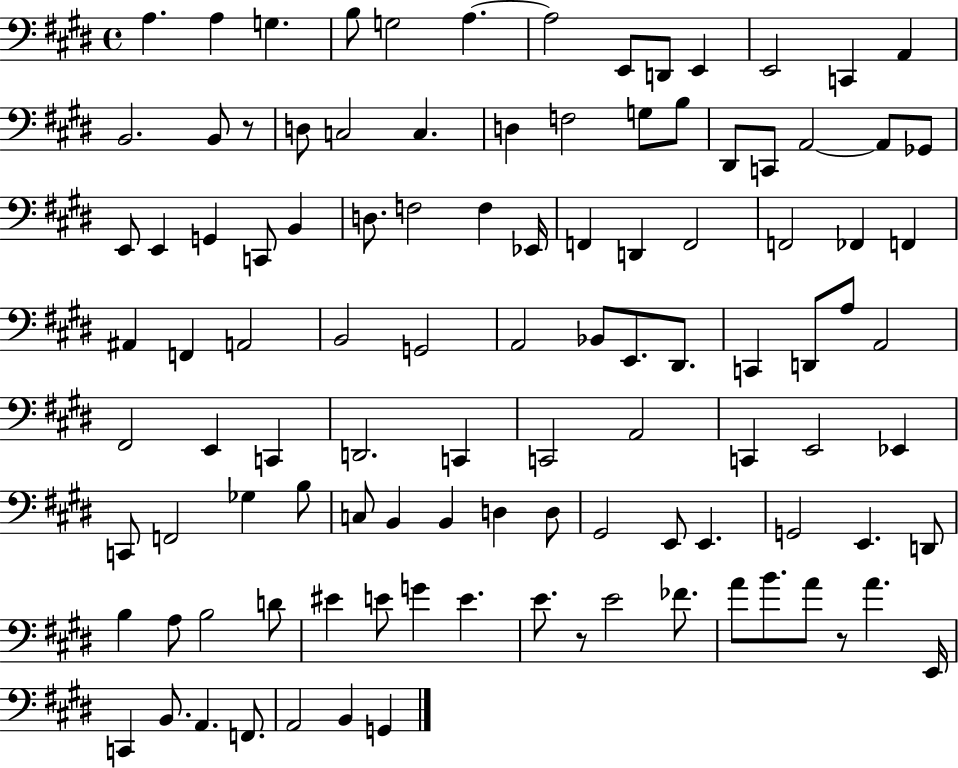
{
  \clef bass
  \time 4/4
  \defaultTimeSignature
  \key e \major
  a4. a4 g4. | b8 g2 a4.~ | a2 e,8 d,8 e,4 | e,2 c,4 a,4 | \break b,2. b,8 r8 | d8 c2 c4. | d4 f2 g8 b8 | dis,8 c,8 a,2~ a,8 ges,8 | \break e,8 e,4 g,4 c,8 b,4 | d8. f2 f4 ees,16 | f,4 d,4 f,2 | f,2 fes,4 f,4 | \break ais,4 f,4 a,2 | b,2 g,2 | a,2 bes,8 e,8. dis,8. | c,4 d,8 a8 a,2 | \break fis,2 e,4 c,4 | d,2. c,4 | c,2 a,2 | c,4 e,2 ees,4 | \break c,8 f,2 ges4 b8 | c8 b,4 b,4 d4 d8 | gis,2 e,8 e,4. | g,2 e,4. d,8 | \break b4 a8 b2 d'8 | eis'4 e'8 g'4 e'4. | e'8. r8 e'2 fes'8. | a'8 b'8. a'8 r8 a'4. e,16 | \break c,4 b,8. a,4. f,8. | a,2 b,4 g,4 | \bar "|."
}